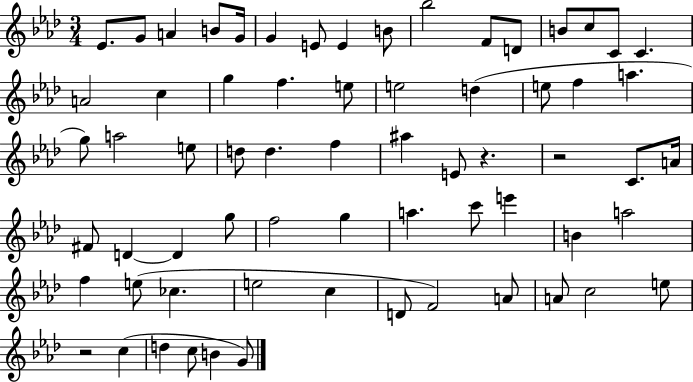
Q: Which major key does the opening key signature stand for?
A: Ab major